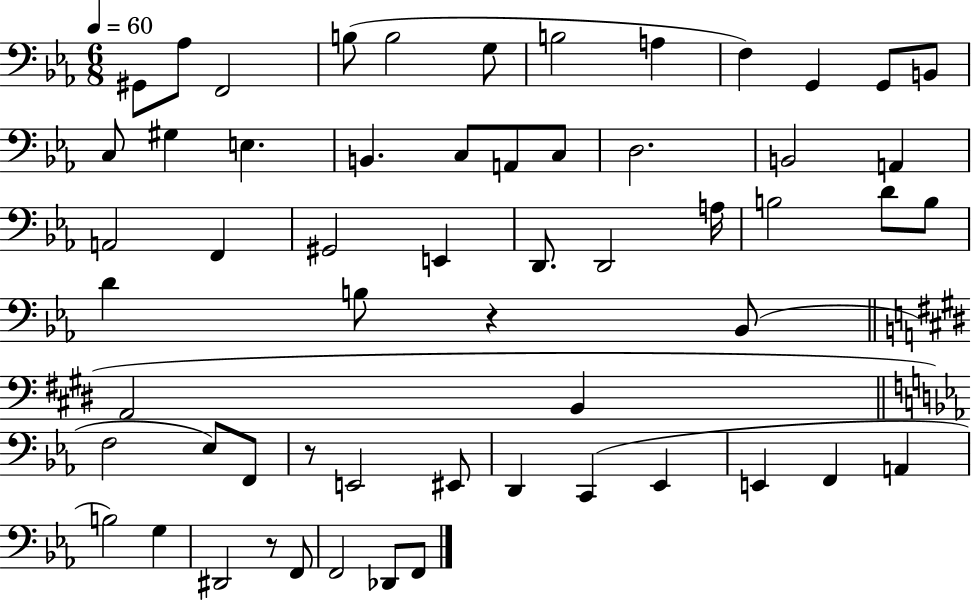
X:1
T:
M:6/8
L:1/8
Q:1/4=60
K:Eb clef=bass
^G,, A, F,,4 | (=B, =B,4 G, | =B,4 =A,2 | F,2) G,,2 G,, =B,, |
C, ^G,2 =E,3 | =B,,3 C, =A,, C, | D,6 | =B,,4 =A,,2 |
=A,,4 F,,2 | ^G,,4 =E,,2 | D,,3/2 D,,4 =A,/2 | =B,4 D =B, |
D2 =B, z2 (_B,, ||
K:E clef=bass
A,,4 B,,2 ||
K:Cm clef=bass
F,4 E,) F,, | z =E,,4 ^E,, | D,,2 (C,,2 E,,2 | =E,,2 F,,2 =A,,2 |
=B,4) G,2 | ^D,,4 z F,, | F,,4 _D,, F,, |]